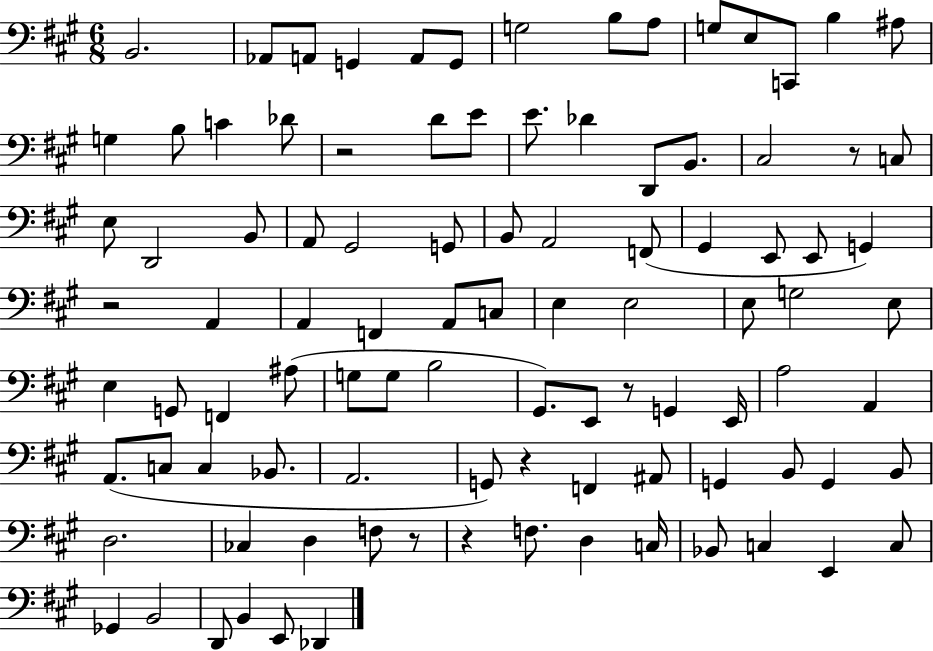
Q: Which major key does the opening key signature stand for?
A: A major